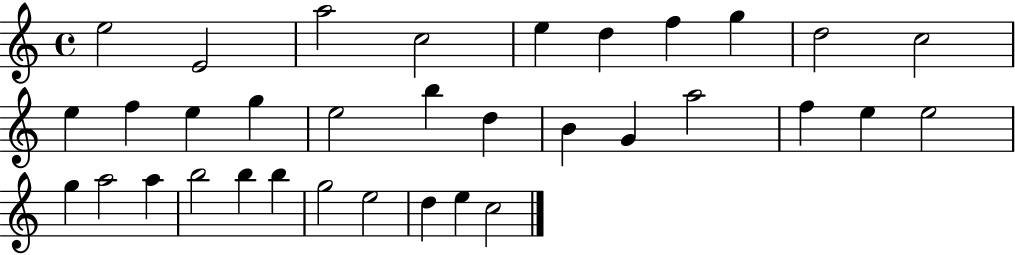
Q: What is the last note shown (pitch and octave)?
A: C5